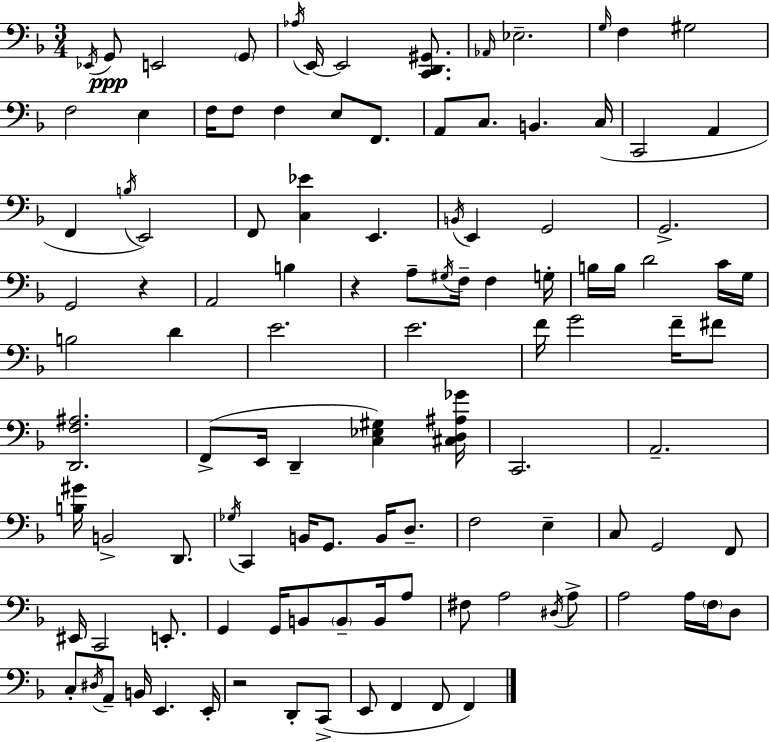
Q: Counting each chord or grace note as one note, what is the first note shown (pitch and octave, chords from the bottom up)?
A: Eb2